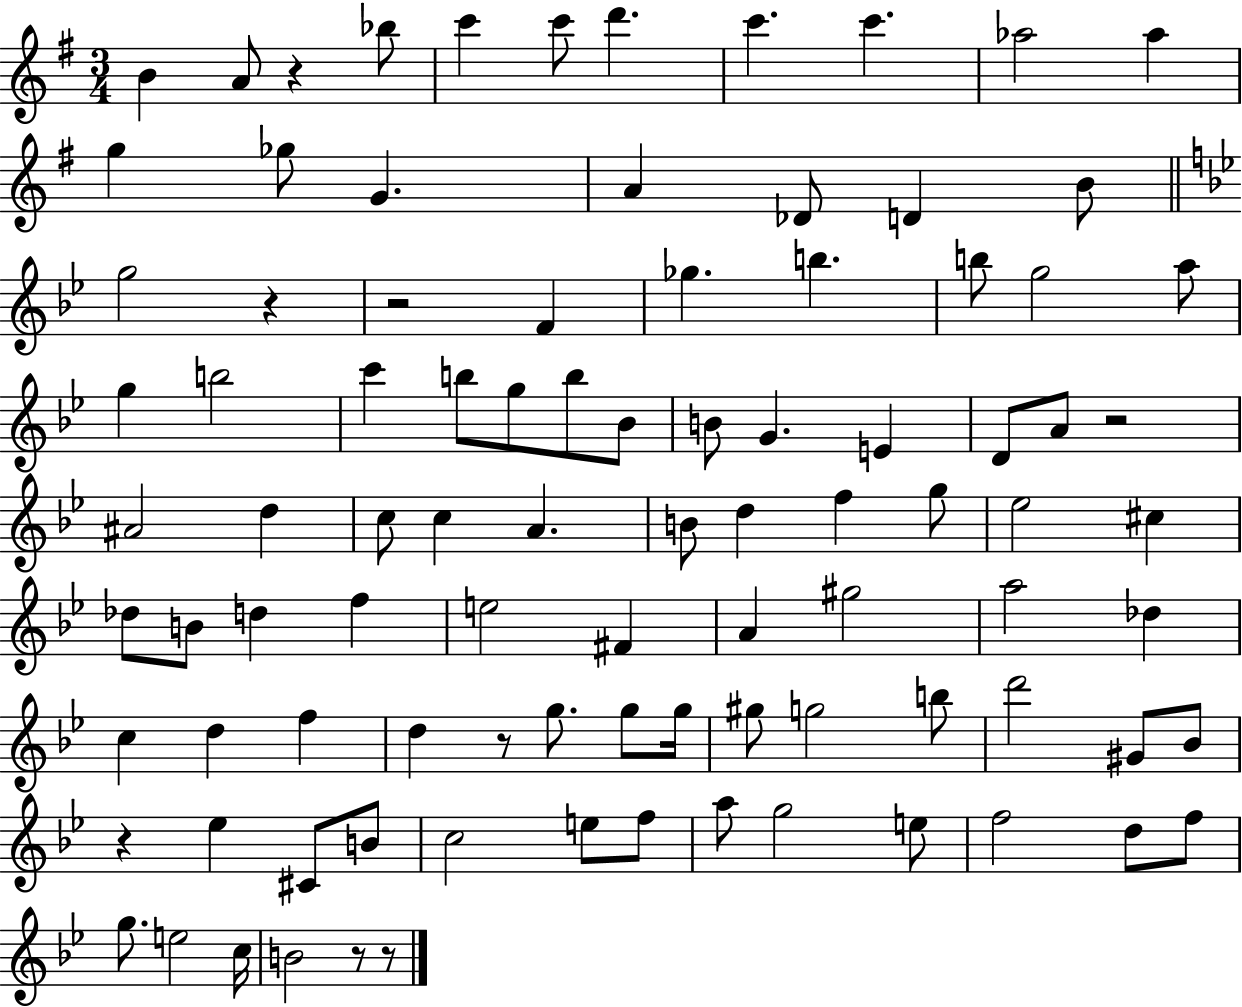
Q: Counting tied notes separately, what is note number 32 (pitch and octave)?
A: B4